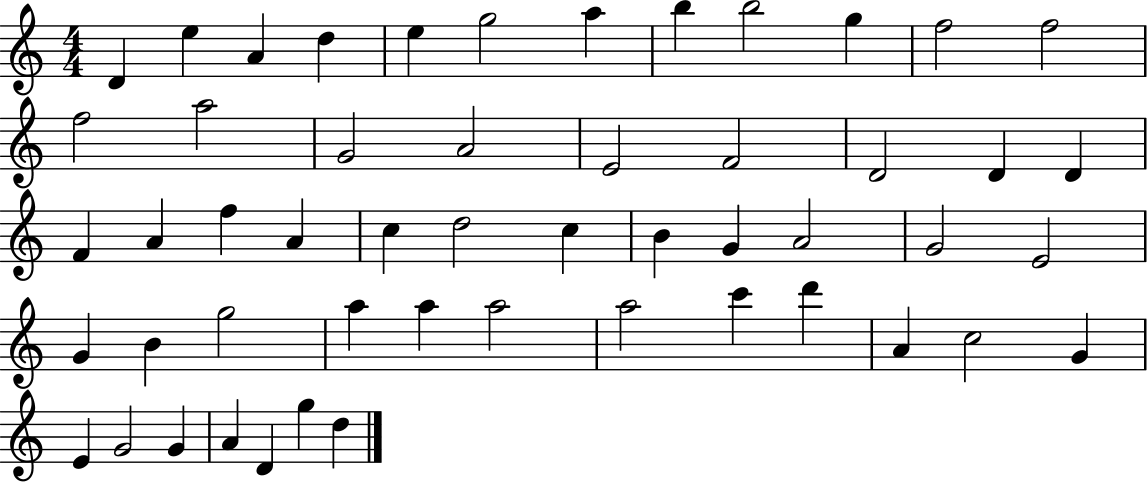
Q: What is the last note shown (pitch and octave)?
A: D5